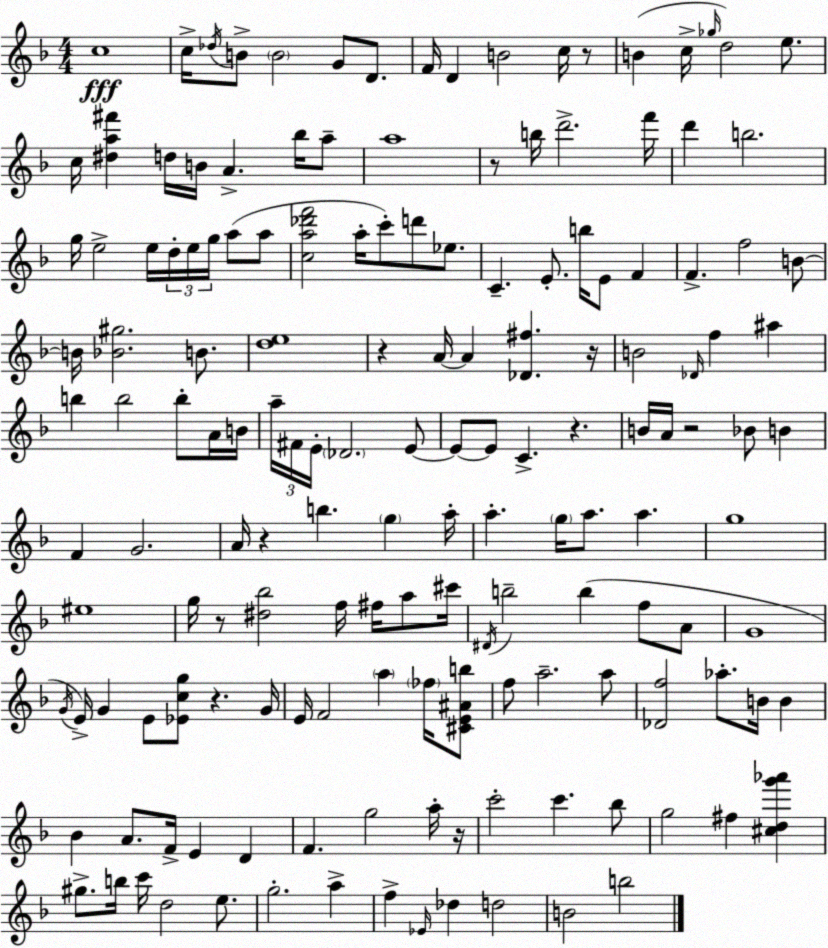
X:1
T:
M:4/4
L:1/8
K:F
!fff!c8 | !accent!c/2 {/_d/2} !accent!=B =B4 G =D3/2 | F/2 D2 =B4 c/2 z | (=B2 !accent!c/2 {_g/2} d4) e3/2 |
c/2 [^da^f']2 =d/2 =B/2 !accent!A3 _b/2 !tenuto!a | a8 | z =b/2 !accent!d'6 f'/2 | d'2 =b6 |
g/2 !accent!e4 e/2 (3.d/2 e/2 g/2 (a a | [ca_d'f']4 .a/2 .c') =d' _e3/2 | !tenuto!C3 .E3/2 =b/2 E F2 | !accent!F3 f4 =B- |
=B/2 [_B^g]6 =B3/2 | [de]8 | z2 A/2- A2 [_D^f]3 z/2 | =B4 {_D/2} f2 ^a2 |
=b2 =b4 .=b A/2 =B/2 | (3!tenuto!a/2 ^F/2 .E/2 _D6 E- | E- E !accent!C3 z3 | =B/2 A/2 z4 _B =B2 |
F2 G6 | A/2 z2 =b3 g2 .a/2 | .a3 g/2 a3/2 a3 | g8 |
^e8 | g/2 z [^db]4 f/2 ^f/2 a ^c'/2 | {/^D/2} !tenuto!=b4 (=b2 f A | G8 |
{/G/2} !accent!E/2) G2 E [_Ecg] z3 G/2 | E/2 F4 a2 _f/2 [^CE^A=b] | f !tenuto!a6 a | [_Df]4 ._a3/2 =B/2 =B2 |
B2 A3/2 !accent!F/2 E2 D2 | F3 g4 .a/2 z/2 | .c'4 c'3 b | g4 ^f2 [^cdg'_a']2 |
!accent!^g3/2 =b/2 c'/2 d4 e3/2 | .g6 !accent!a2 | !accent!f2 {_E/2} _d2 =d4 | =B4 =b4 |]